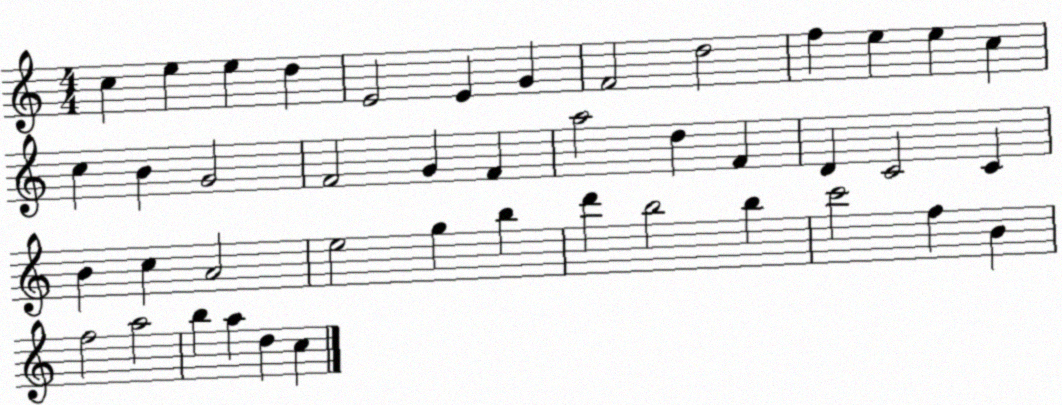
X:1
T:
M:4/4
L:1/8
K:C
c2 e2 e2 d2 | E4 E2 G2 | F4 d4 | f2 e2 e2 c2 |
c2 B2 G4 | F4 G2 F2 | a4 d2 F2 | D2 C4 C2 |
B2 c2 A4 | e4 g2 b2 | d'2 b4 b2 | c'4 f2 B2 |
f4 a4 | b2 a2 d2 c2 |]